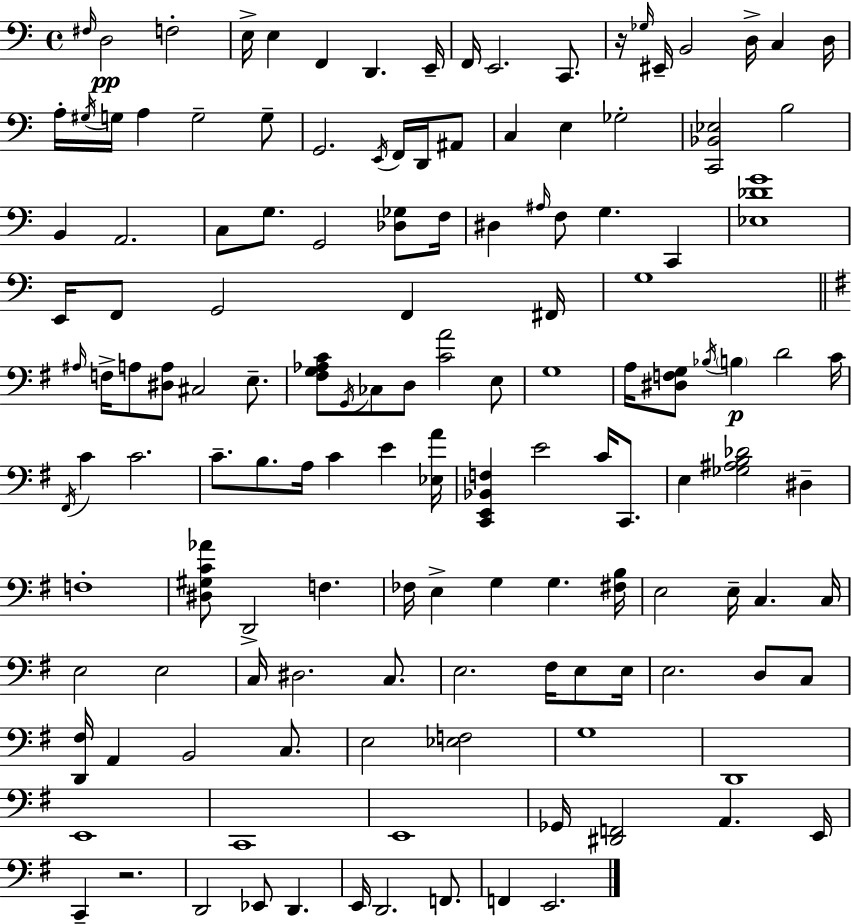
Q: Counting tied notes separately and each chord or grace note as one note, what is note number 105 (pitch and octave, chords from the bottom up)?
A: C3